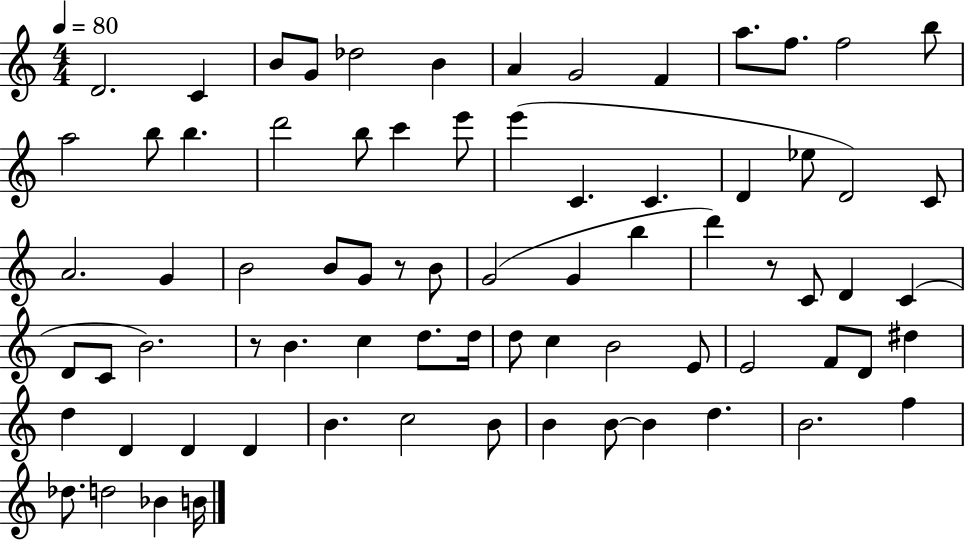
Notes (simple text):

D4/h. C4/q B4/e G4/e Db5/h B4/q A4/q G4/h F4/q A5/e. F5/e. F5/h B5/e A5/h B5/e B5/q. D6/h B5/e C6/q E6/e E6/q C4/q. C4/q. D4/q Eb5/e D4/h C4/e A4/h. G4/q B4/h B4/e G4/e R/e B4/e G4/h G4/q B5/q D6/q R/e C4/e D4/q C4/q D4/e C4/e B4/h. R/e B4/q. C5/q D5/e. D5/s D5/e C5/q B4/h E4/e E4/h F4/e D4/e D#5/q D5/q D4/q D4/q D4/q B4/q. C5/h B4/e B4/q B4/e B4/q D5/q. B4/h. F5/q Db5/e. D5/h Bb4/q B4/s